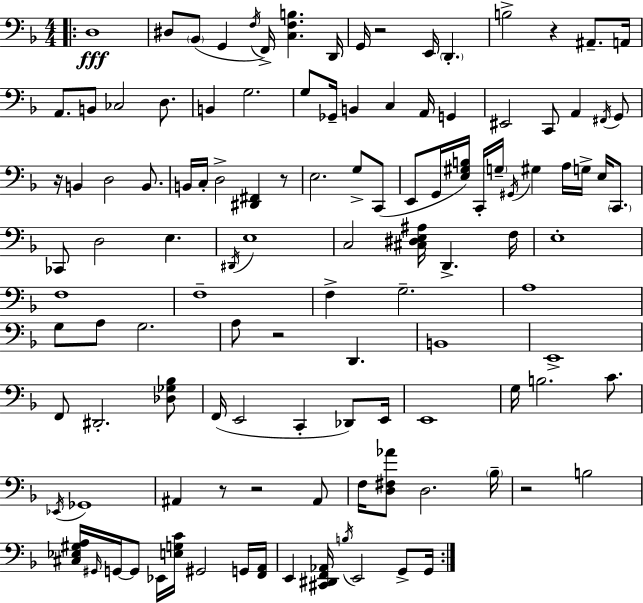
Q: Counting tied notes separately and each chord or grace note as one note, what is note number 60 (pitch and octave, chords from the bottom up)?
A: D2